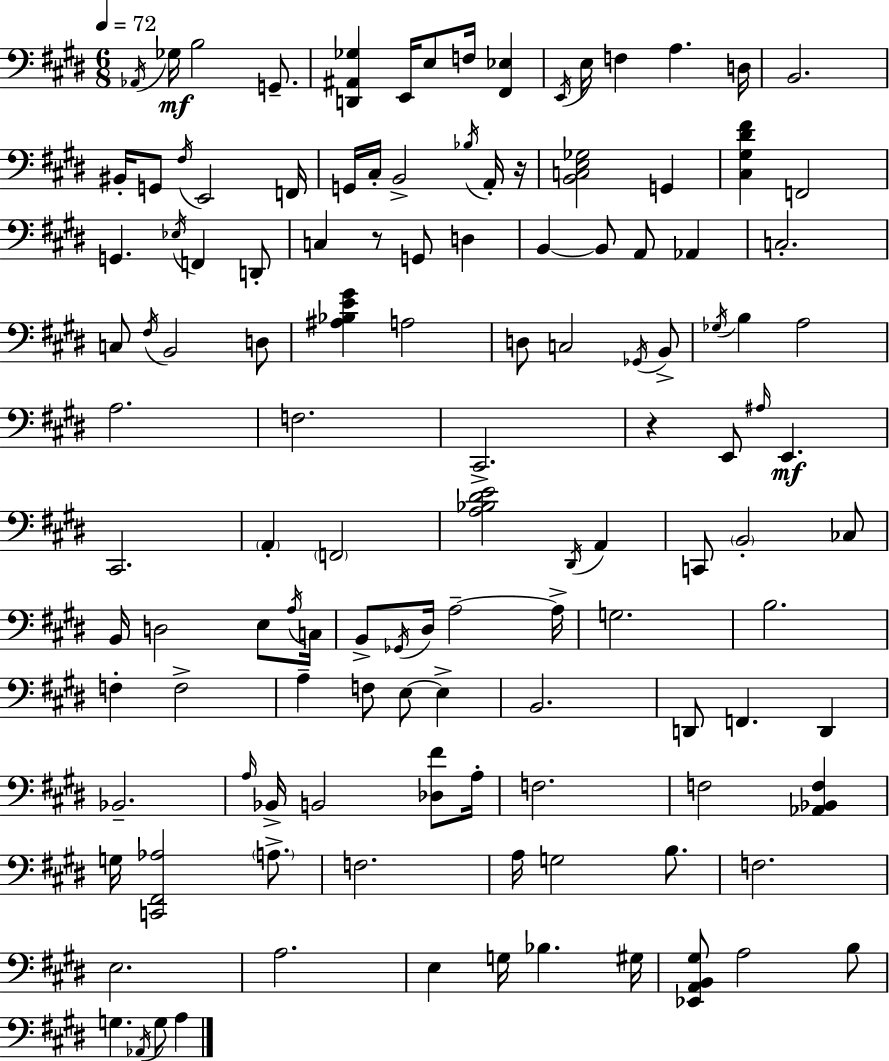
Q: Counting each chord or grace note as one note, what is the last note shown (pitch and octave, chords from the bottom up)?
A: A3